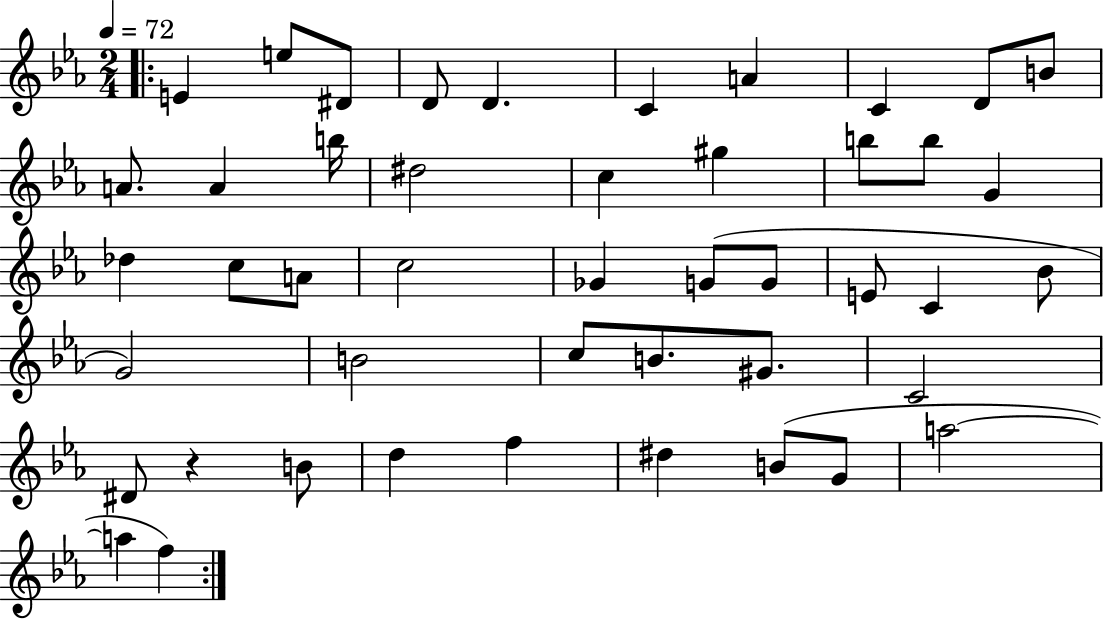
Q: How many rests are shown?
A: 1